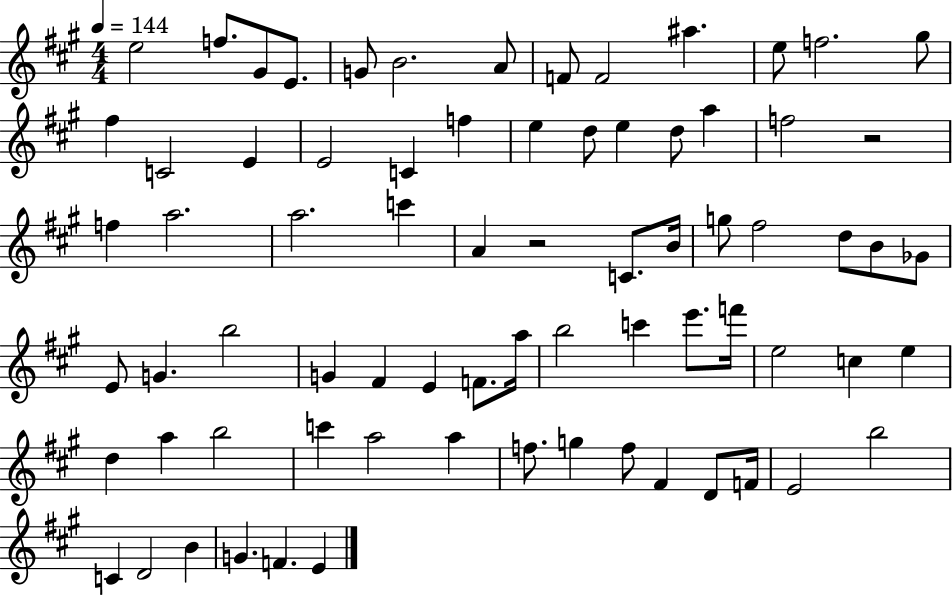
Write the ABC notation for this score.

X:1
T:
M:4/4
L:1/8
Q:1/4=144
K:A
e4 =f3/2 G E3/2 | =G B6 A | =F =F4 ^a3 | e =f6 g |
f2 =C4 E2 | E4 =C2 =f2 | e2 d e2 d a2 | =f4 z4 |
=f2 a6 | a6 =c'2 | A2 z4 =C3/2 B/2 | =g f4 d B _G |
E =G3 b4 | =G2 F2 E2 =F3/2 a/2 | b4 =c'2 e'3/2 =f'/2 | e4 =c2 e2 |
d2 a2 b4 | =c'2 a4 a2 | =f3/2 =g2 =f ^F2 D =F/2 | E4 b4 |
=C2 D4 B2 | =G3 =F3 E2 |]